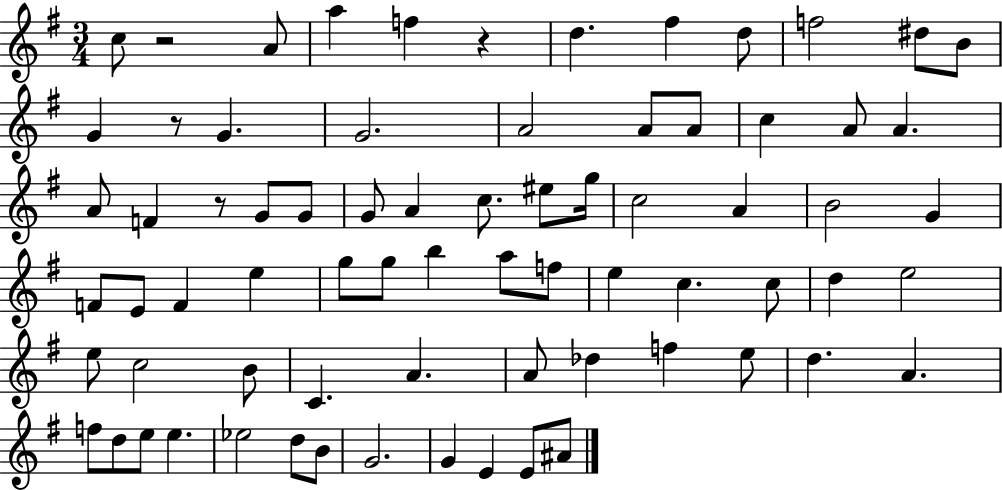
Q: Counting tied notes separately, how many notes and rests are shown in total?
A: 73